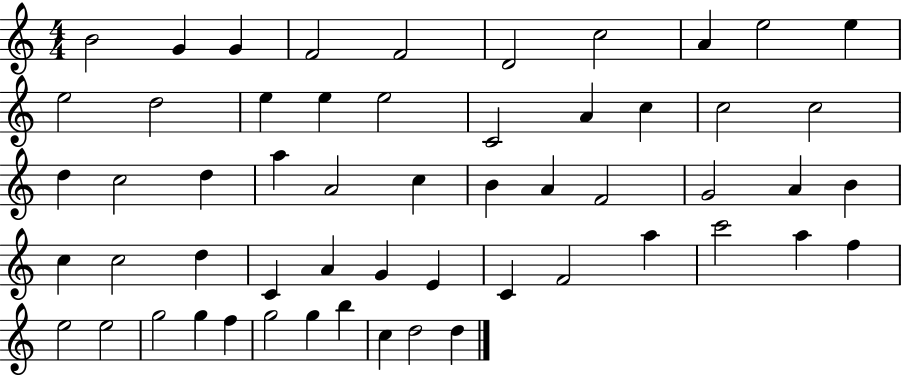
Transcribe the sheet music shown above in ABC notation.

X:1
T:
M:4/4
L:1/8
K:C
B4 G2 G2 | F4 F4 | D4 c4 | A2 e4 e2 |
e4 d4 | e2 e2 e4 | C4 A2 c2 | c4 c4 |
d2 c4 d2 | a2 A4 c2 | B2 A2 F4 | G4 A2 B2 |
c2 c4 d2 | C2 A2 G2 E2 | C2 F4 a2 | c'4 a2 f2 |
e4 e4 | g4 g2 f2 | g4 g2 b2 | c2 d4 d2 |]